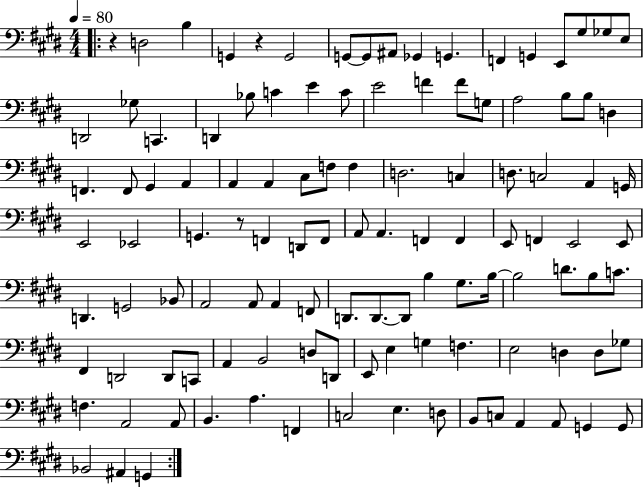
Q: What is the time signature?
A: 4/4